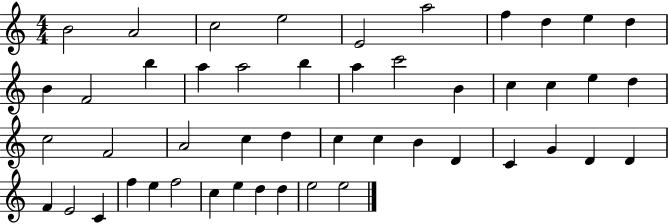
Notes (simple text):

B4/h A4/h C5/h E5/h E4/h A5/h F5/q D5/q E5/q D5/q B4/q F4/h B5/q A5/q A5/h B5/q A5/q C6/h B4/q C5/q C5/q E5/q D5/q C5/h F4/h A4/h C5/q D5/q C5/q C5/q B4/q D4/q C4/q G4/q D4/q D4/q F4/q E4/h C4/q F5/q E5/q F5/h C5/q E5/q D5/q D5/q E5/h E5/h